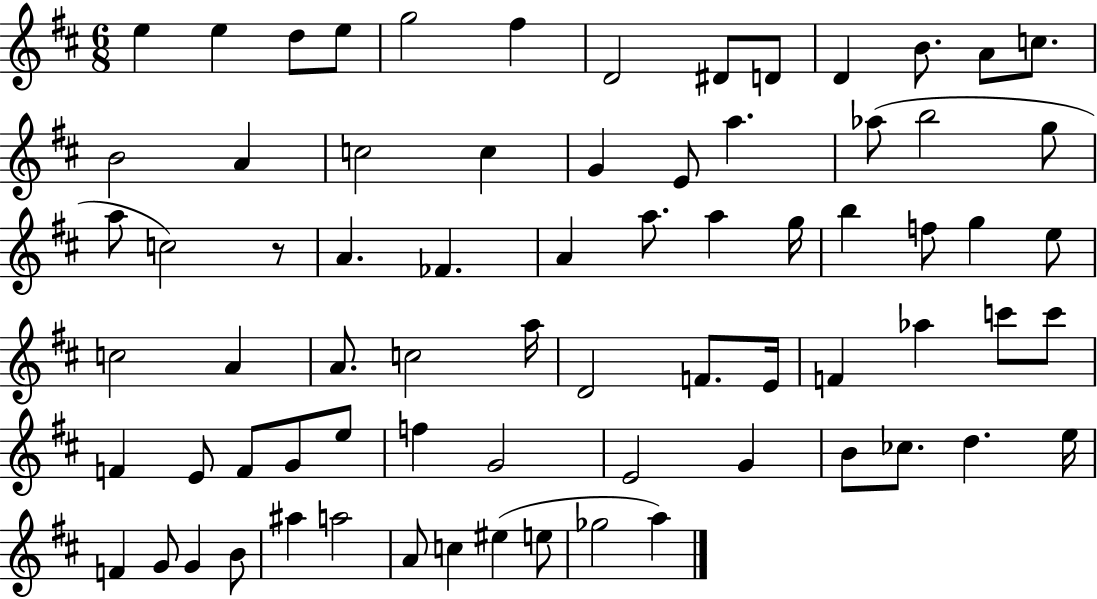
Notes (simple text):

E5/q E5/q D5/e E5/e G5/h F#5/q D4/h D#4/e D4/e D4/q B4/e. A4/e C5/e. B4/h A4/q C5/h C5/q G4/q E4/e A5/q. Ab5/e B5/h G5/e A5/e C5/h R/e A4/q. Fb4/q. A4/q A5/e. A5/q G5/s B5/q F5/e G5/q E5/e C5/h A4/q A4/e. C5/h A5/s D4/h F4/e. E4/s F4/q Ab5/q C6/e C6/e F4/q E4/e F4/e G4/e E5/e F5/q G4/h E4/h G4/q B4/e Cb5/e. D5/q. E5/s F4/q G4/e G4/q B4/e A#5/q A5/h A4/e C5/q E#5/q E5/e Gb5/h A5/q